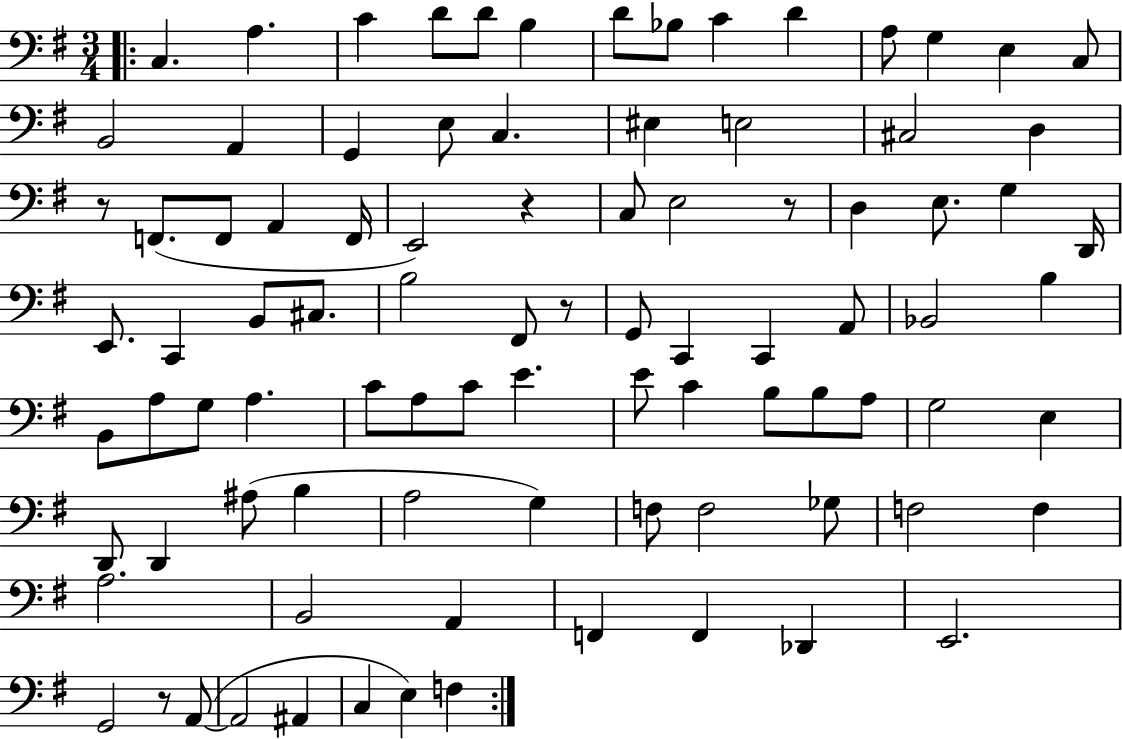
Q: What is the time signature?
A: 3/4